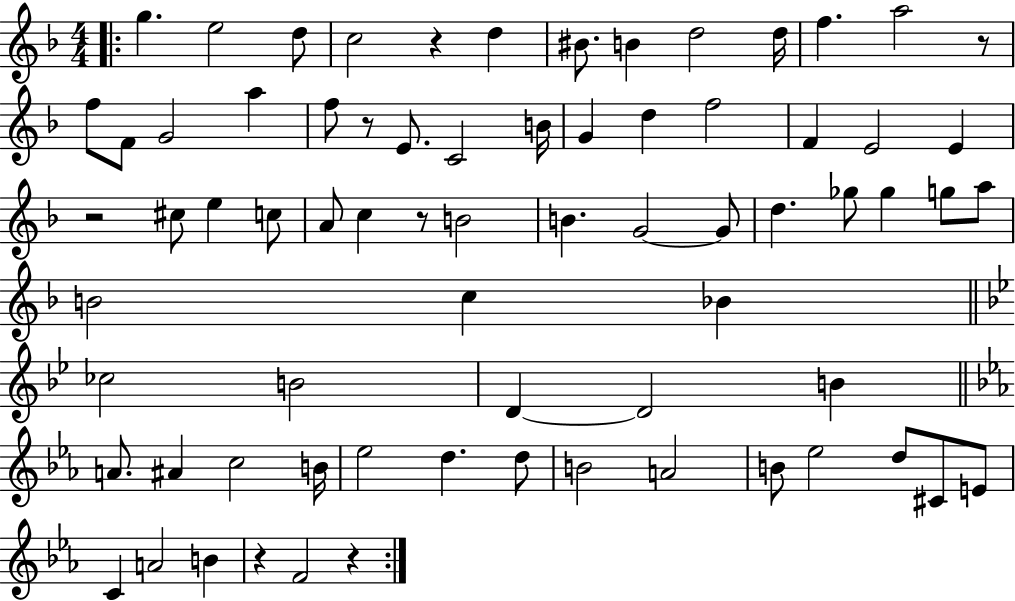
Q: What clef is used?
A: treble